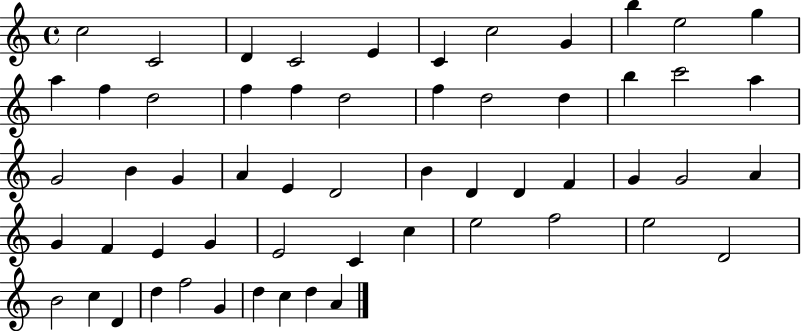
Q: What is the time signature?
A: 4/4